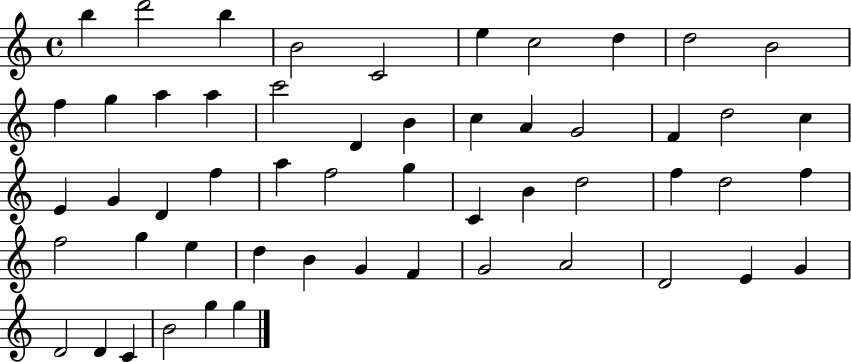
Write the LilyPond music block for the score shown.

{
  \clef treble
  \time 4/4
  \defaultTimeSignature
  \key c \major
  b''4 d'''2 b''4 | b'2 c'2 | e''4 c''2 d''4 | d''2 b'2 | \break f''4 g''4 a''4 a''4 | c'''2 d'4 b'4 | c''4 a'4 g'2 | f'4 d''2 c''4 | \break e'4 g'4 d'4 f''4 | a''4 f''2 g''4 | c'4 b'4 d''2 | f''4 d''2 f''4 | \break f''2 g''4 e''4 | d''4 b'4 g'4 f'4 | g'2 a'2 | d'2 e'4 g'4 | \break d'2 d'4 c'4 | b'2 g''4 g''4 | \bar "|."
}